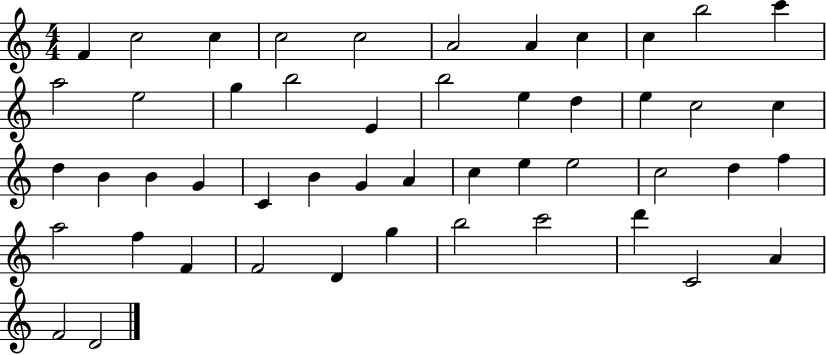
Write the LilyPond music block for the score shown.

{
  \clef treble
  \numericTimeSignature
  \time 4/4
  \key c \major
  f'4 c''2 c''4 | c''2 c''2 | a'2 a'4 c''4 | c''4 b''2 c'''4 | \break a''2 e''2 | g''4 b''2 e'4 | b''2 e''4 d''4 | e''4 c''2 c''4 | \break d''4 b'4 b'4 g'4 | c'4 b'4 g'4 a'4 | c''4 e''4 e''2 | c''2 d''4 f''4 | \break a''2 f''4 f'4 | f'2 d'4 g''4 | b''2 c'''2 | d'''4 c'2 a'4 | \break f'2 d'2 | \bar "|."
}